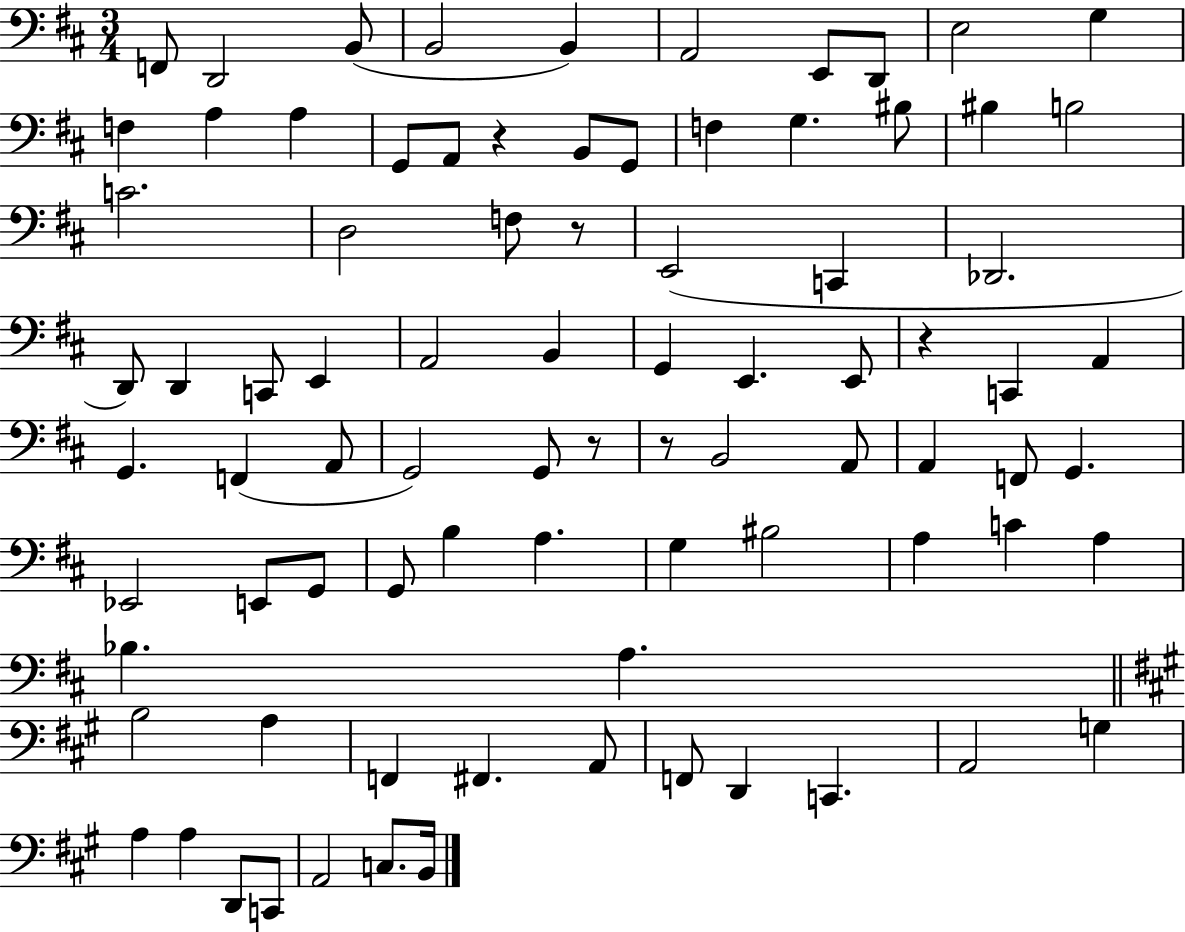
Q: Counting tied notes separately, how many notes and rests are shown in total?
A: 84